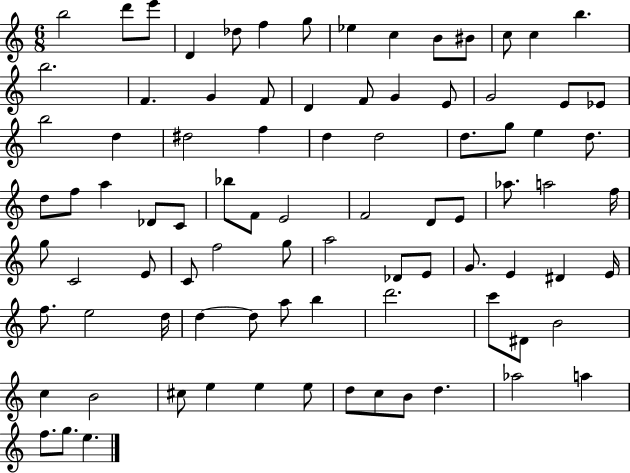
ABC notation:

X:1
T:
M:6/8
L:1/8
K:C
b4 d' e' | D2 _d f2 g | _e2 c2 B ^B | c c2 b3 |
b6 | F3 G2 F | D2 F G2 E | G4 E _E |
b4 d2 | ^d4 f2 | d2 d4 | d3/2 g e2 d3/2 |
d f a2 _D C | _b F E4 | F4 D E | _a3/2 =a4 f/2 |
g C4 E | C f4 g | a4 _D E | G3/2 E2 ^D2 E/2 |
f3/2 e4 d/2 | d2- d a b2 | d'6 | c' ^D B4 |
c2 B4 | ^c e2 e2 e | d c B d3 | _a4 =a2 |
f3/2 g3/2 e3 |]